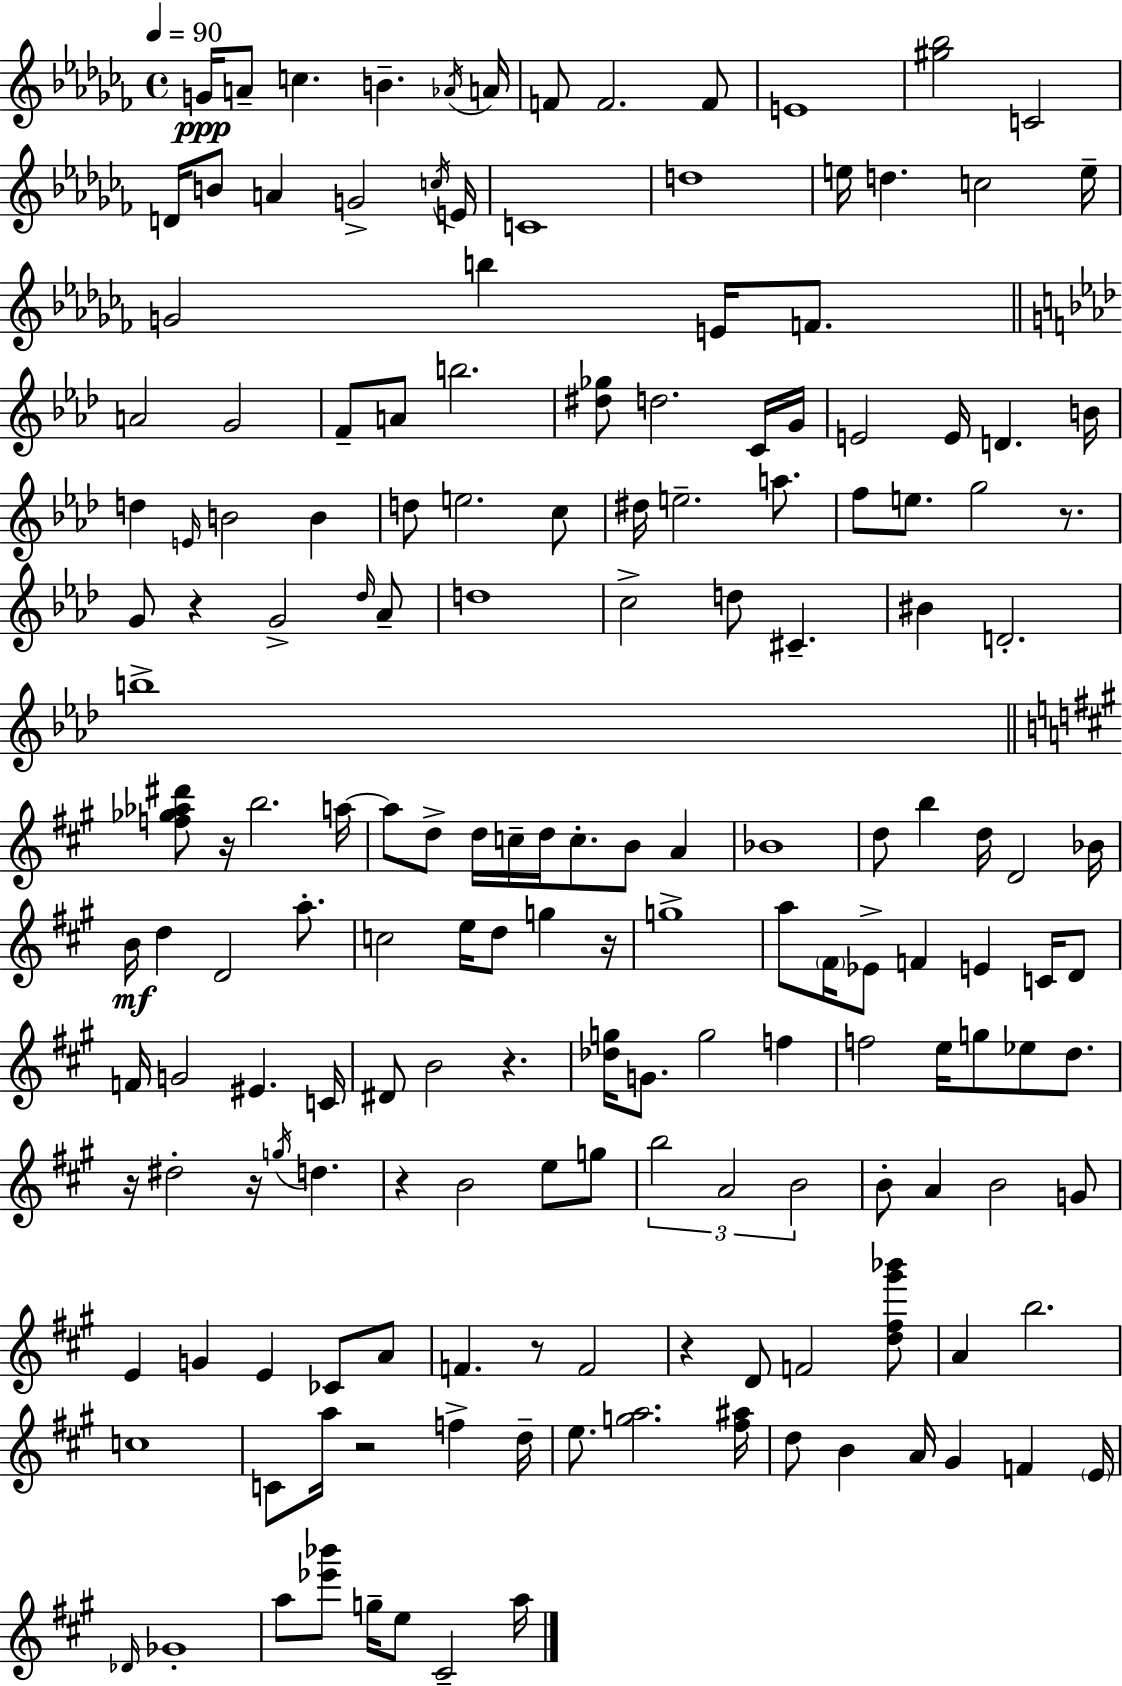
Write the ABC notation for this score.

X:1
T:
M:C
L:1/8
Q:1/4=90
K:Abm
!ppp!=G/2 !tenuto!=A =c3 !tenuto!=B3 {/_A/2} =A/2 | =F =F6 =F | =E8 | [^gb]4 =C4 |
=D/2 =B =A2 !accent!=G4 {/=c/2} =E/2 | =C8 | =d8 | =e/2 =d3 =c4 !tenuto!=e/2 |
=G4 =b2 =E/2 =F3/2 ||
K:Ab
=A4 G4 | !tenuto!F =A =b6 | [^d_g] =d6 C/2 =G/2 | =E4 =E/2 =D3 =B/2 |
=d2 {=E/2} =B4 =B2 | =d =e6 c | ^d/2 !tenuto!=e6 =a3/2 | f =e3/2 g4 z3/2 |
G z2 !accent!G4 {d/2} !tenuto!A | =d8 | !accent!c4 =d !tenuto!^C3 | ^B2 .=D6 |
!accent!=b8 ||
K:A
[=f_g_a^d'] z/2 b6 =a/2- | a !accent!d d/2 !tenuto!=c/2 d/2 .=c3/2 B A2 | _B8 | d b2 d/2 D4 _B/2 |
!mf!B/2 d2 D4 .a3/2 | =c4 e/2 d =g2 z/2 | !accent!=g8 | a F/2 !accent!_E =F2 =E2 =C/2 D |
=F/2 =G4 ^E3 =C/2 | ^D B4 z3 | [_d=g]/2 =G3/2 =g4 =f2 | =f4 e/2 =g _e d3/2 |
z/2 .^d4 z/2 {/=g/2} =d3 | z2 B4 e =g | (3b4 A4 B4 | .B A2 B4 =G |
E2 =G2 E2 _C A | =F3 z =F4 | z2 D =F4 [d^fg'_b'] | A2 b6 |
=c8 | =C a/2 z4 !accent!=f2 !tenuto!d/2 | e3/2 [=ga]6 [f^a]/2 | d B2 A/2 G2 =F2 E/2 |
{_D/2} ._G8 | a [_e'_b'] !tenuto!=g/2 =e !tenuto!C4 a/2 |]